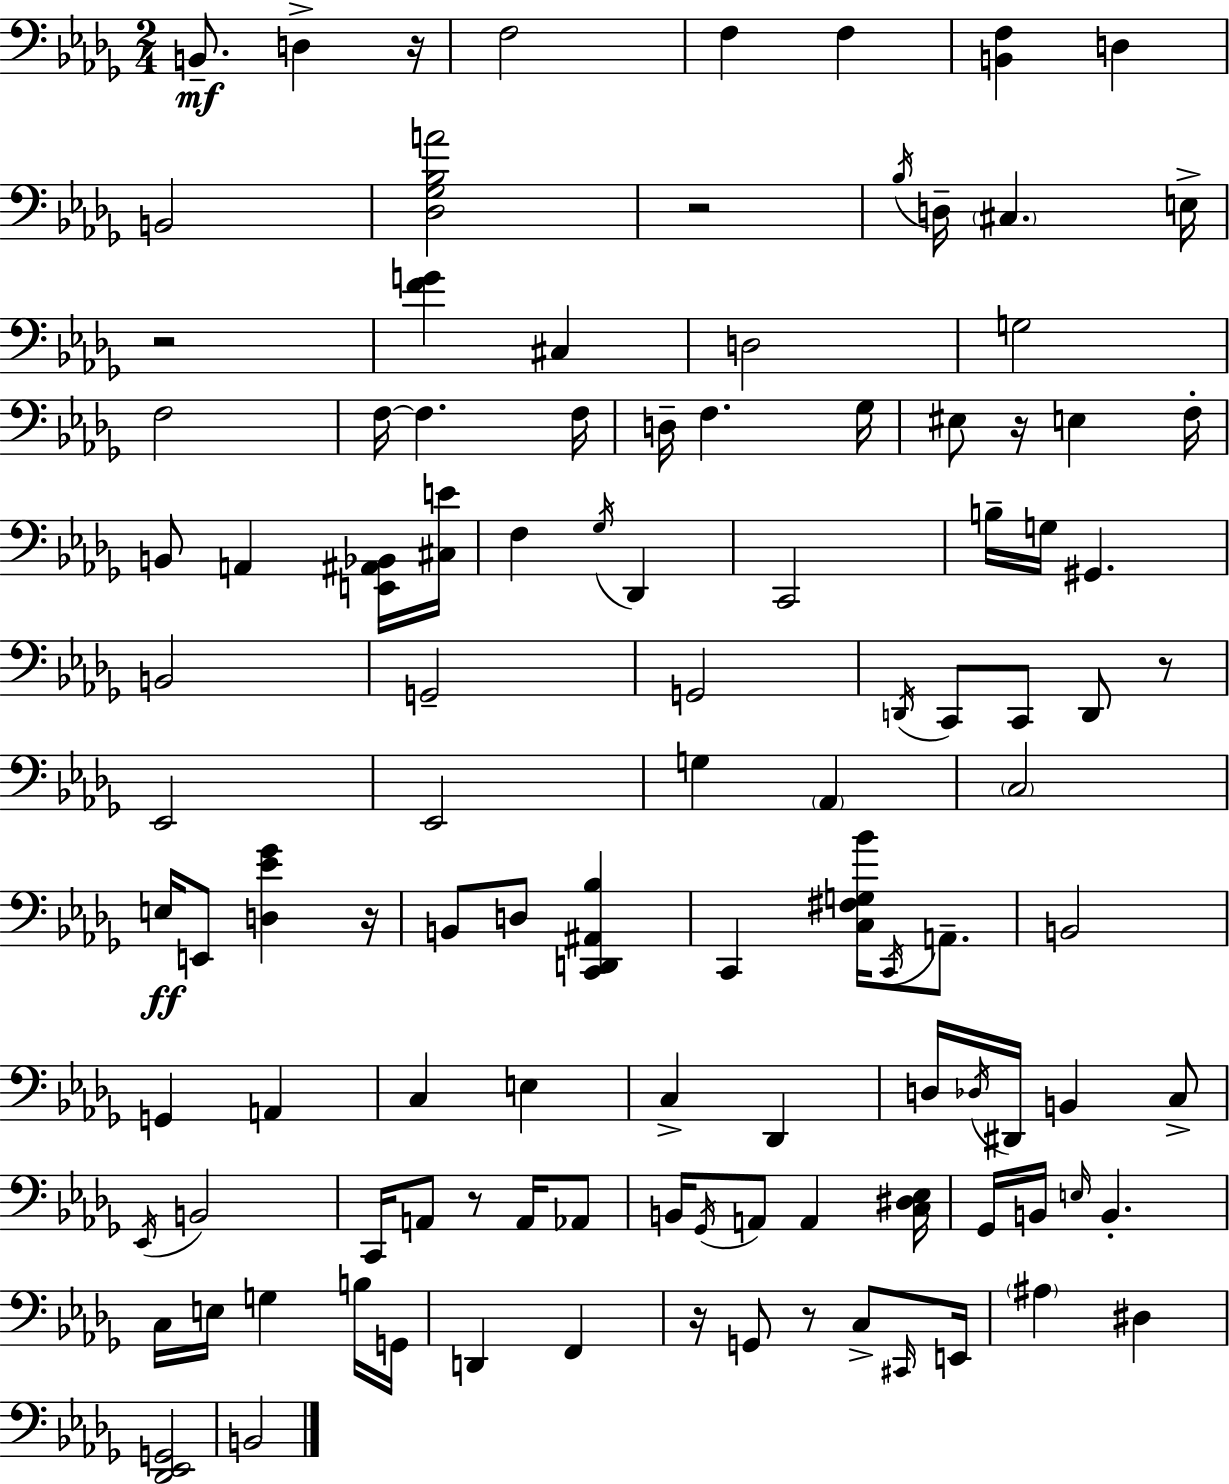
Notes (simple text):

B2/e. D3/q R/s F3/h F3/q F3/q [B2,F3]/q D3/q B2/h [Db3,Gb3,Bb3,A4]/h R/h {Bb3/s} D3/s C#3/q. E3/s R/h [F4,G4]/q C#3/q D3/h G3/h F3/h F3/s F3/q. F3/s D3/s F3/q. Gb3/s E#3/e R/s E3/q F3/s B2/e A2/q [E2,A#2,Bb2]/s [C#3,E4]/s F3/q {Gb3/s} Db2/q C2/h B3/s G3/s G#2/q. B2/h G2/h G2/h {D2/s} C2/e C2/e D2/e R/e Eb2/h Eb2/h G3/q Ab2/q C3/h E3/s E2/e [D3,Eb4,Gb4]/q R/s B2/e D3/e [C2,D2,A#2,Bb3]/q C2/q [C3,F#3,G3,Bb4]/s {C2/s} A2/e. B2/h G2/q A2/q C3/q E3/q C3/q Db2/q D3/s {Db3/s} D#2/s B2/q C3/e {Eb2/s} B2/h C2/s A2/e R/e A2/s Ab2/e B2/s {Gb2/s} A2/e A2/q [C3,D#3,Eb3]/s Gb2/s B2/s {E3/s} B2/q. C3/s E3/s G3/q B3/s G2/s D2/q F2/q R/s G2/e R/e C3/e {C#2/s} E2/s A#3/q D#3/q [Db2,Eb2,G2]/h B2/h